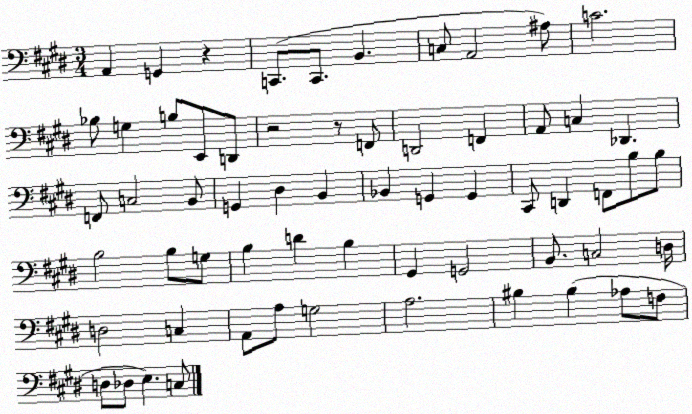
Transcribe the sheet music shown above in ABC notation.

X:1
T:
M:3/4
L:1/8
K:E clef=bass
A,,2 =G,,2 z2 | (=C,,3/2 =C,,3/2 B,,3 | =C, A,,4 ^A,) | =C6 |
_B, =G,2 =B, E,, =D,, | z4 z =F,, | =D,,4 =F,,2 | A,, =C,2 _D,,3 |
=F,, =C,4 B,, | =G,,2 D,2 B,,2 | _B,,2 =G,,2 =G,,2 | C,, =D,,2 =F,, B, B, |
B,4 B, =G, | B,2 =D2 B,2 | G,,2 =G,,4 | B,,3/2 =C,4 =D,/2 |
=D,4 =C,2 | A,, A, =G,4 | A,6 | ^B,2 (^B,2 _A, =F, |
=D, _D, E,3) =C, |]